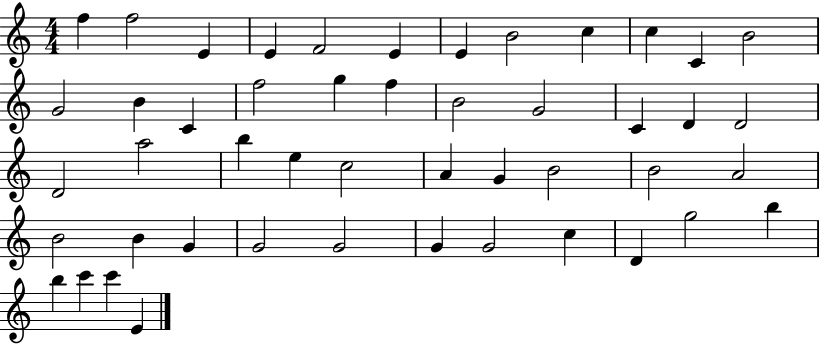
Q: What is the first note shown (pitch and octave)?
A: F5